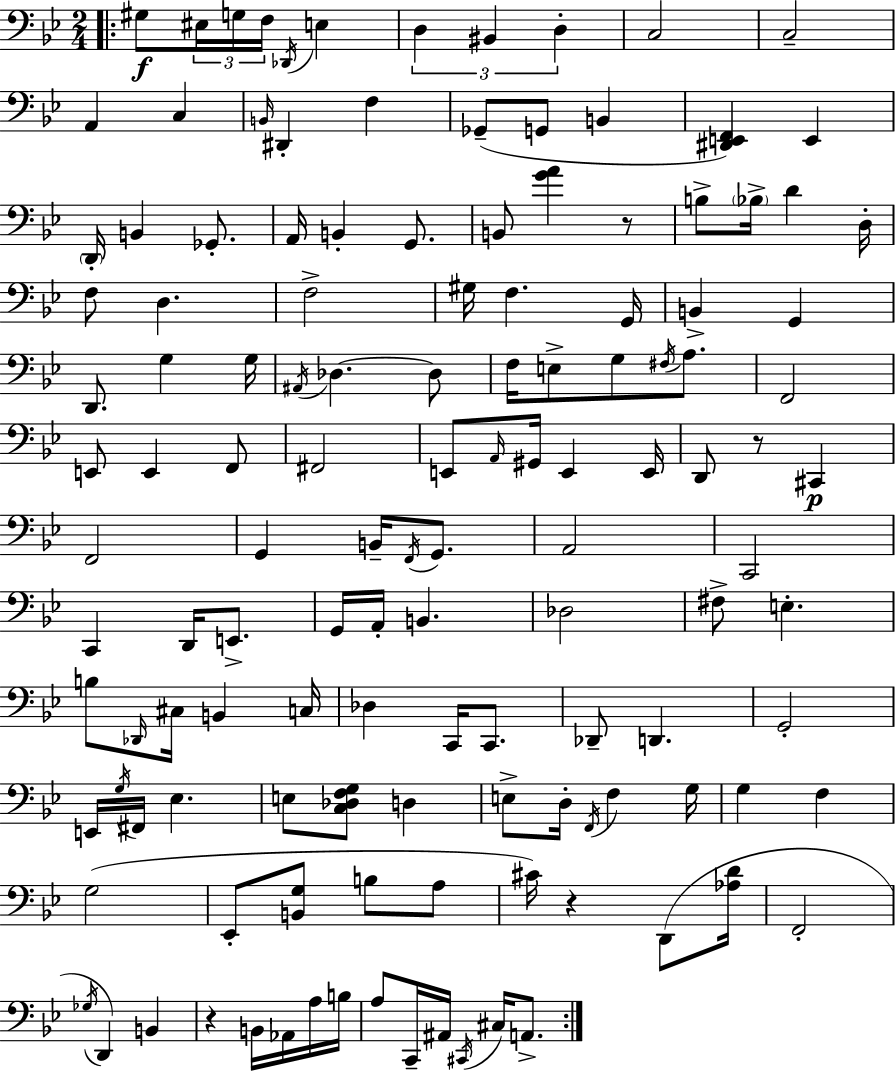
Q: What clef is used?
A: bass